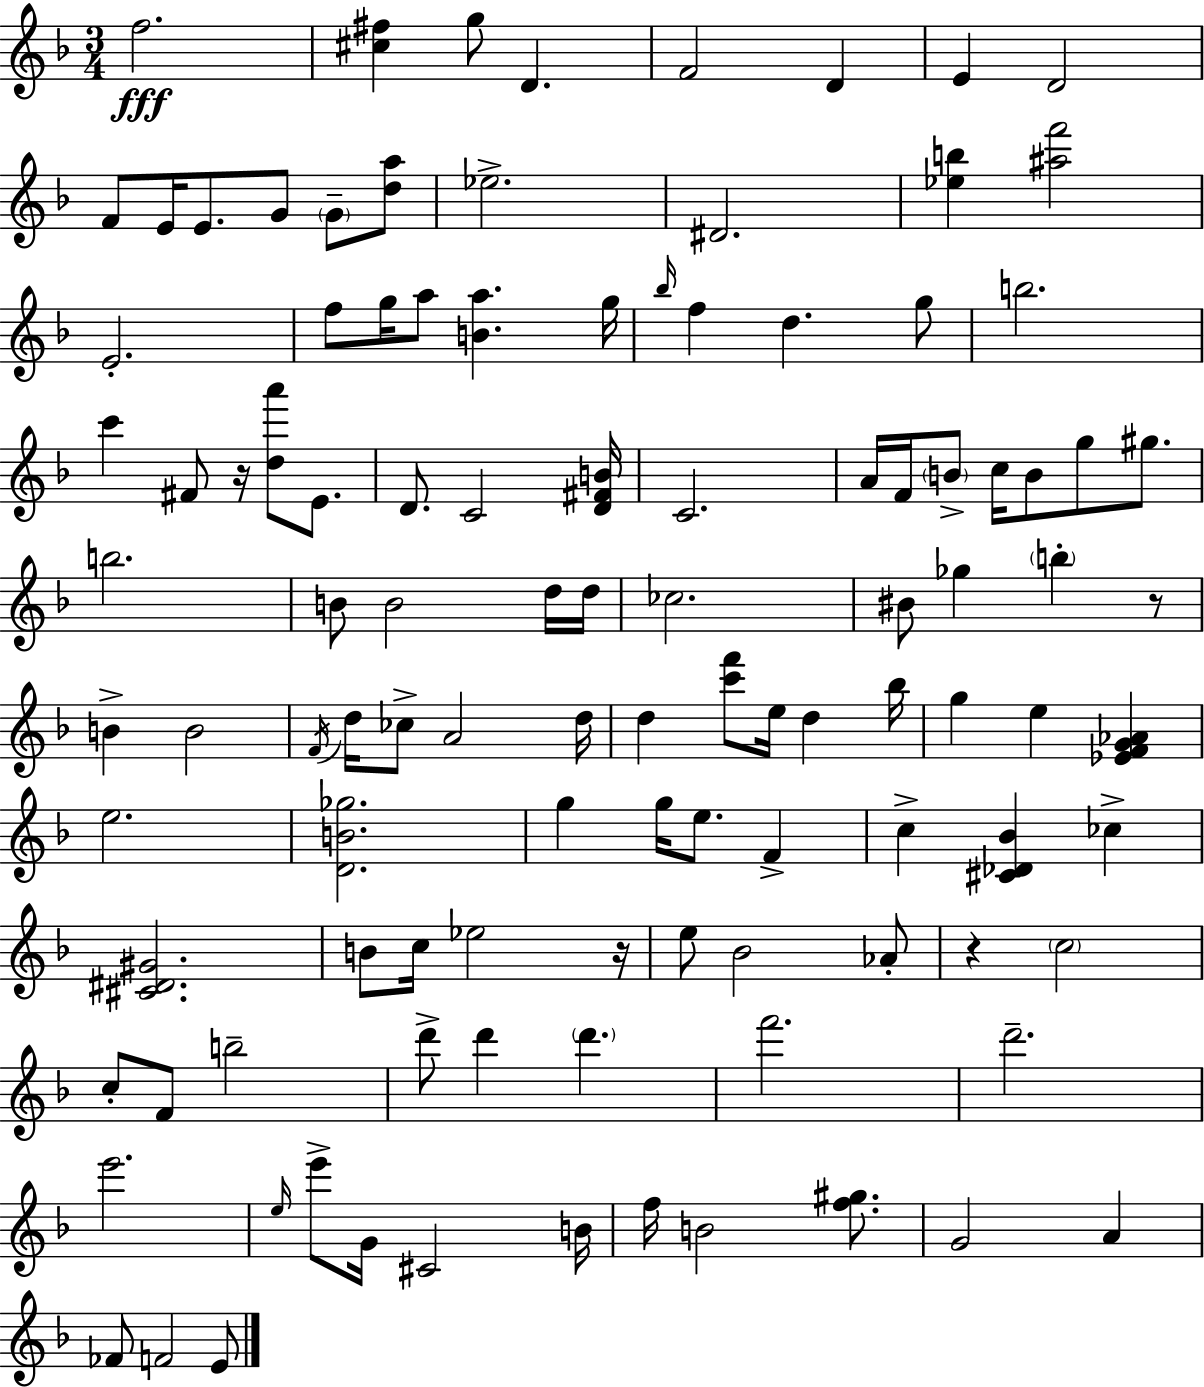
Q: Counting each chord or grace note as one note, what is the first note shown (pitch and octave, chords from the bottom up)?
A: F5